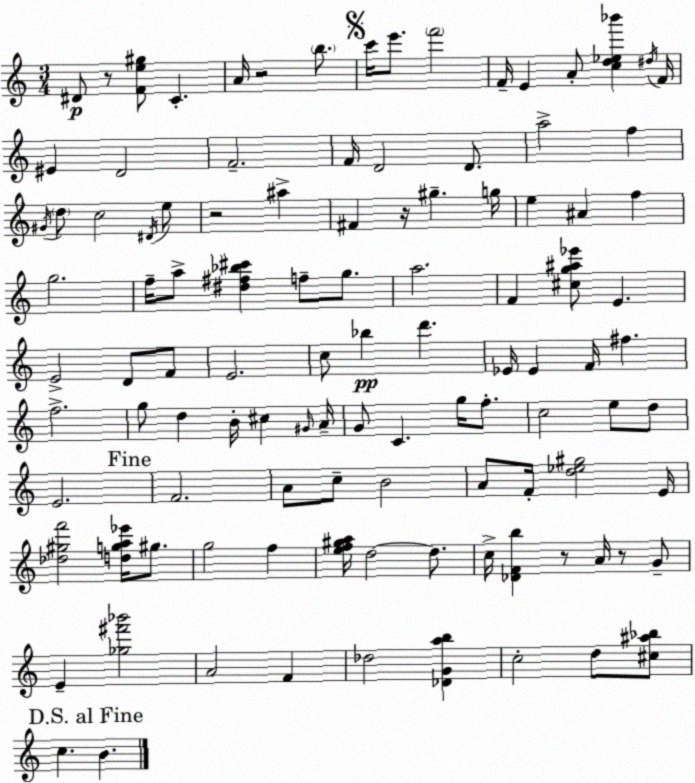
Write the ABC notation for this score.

X:1
T:
M:3/4
L:1/8
K:C
!p!^D z [Fe^g] .C3 | A/2 z4 b3/2 !segno!| c'/2 e'3/2 f'4 | !tenuto!F/2 E2 .A [cd_e_b']2 {/^d/2} F/2 |
^E2 D4 | !tenuto!F6 | F/2 D4 D3/2 | !accent!a4 f2 |
{/^G/2} d c4 {/^D/2} e | z4 !accent!^a2 | ^F2 z/2 !tenuto!^g3 =g/2 | e2 ^A2 f2 |
g6 | !tenuto!f/2 !accent!a [^d^f_b^c']2 !tenuto!=f g3/2 | a6 | F2 [^cg^a_e'] =E3 |
!accent!E4 D F | E6 | c !pp!_b2 d'3 | _E/2 _E2 F/2 ^f3 |
!accent!f6 | g d2 .B/2 ^c2 {^G/2} !tenuto!A/2 | G C3 g/2 .f3/2 | c4 e d |
E6 "^Fine"| F6 | A !tenuto!c B4 | A .F/2 [d_e^g]4 =E/2 |
[_d^gf']4 [=d=ga_e']/2 ^g3/2 | g4 f2 | [ef^ga]/2 d4- d3/2 | !accent!c/2 [_DFb]2 z A/2 z !tenuto!G |
!tenuto!E2 [_g^f'_b']4 | A4 F2 | _d4 [_DGab]2 | .c4 d [^c^a_b] |
c3 B3 "^D.S. al Fine"|]